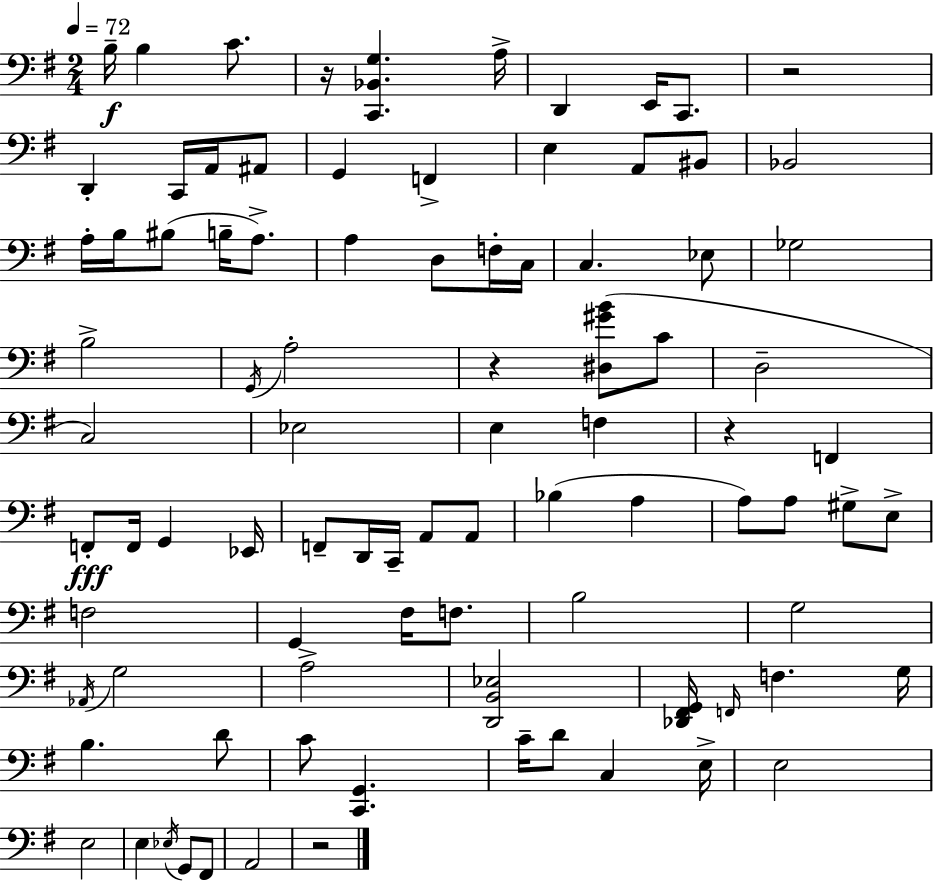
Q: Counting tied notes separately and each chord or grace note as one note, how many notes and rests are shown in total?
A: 90